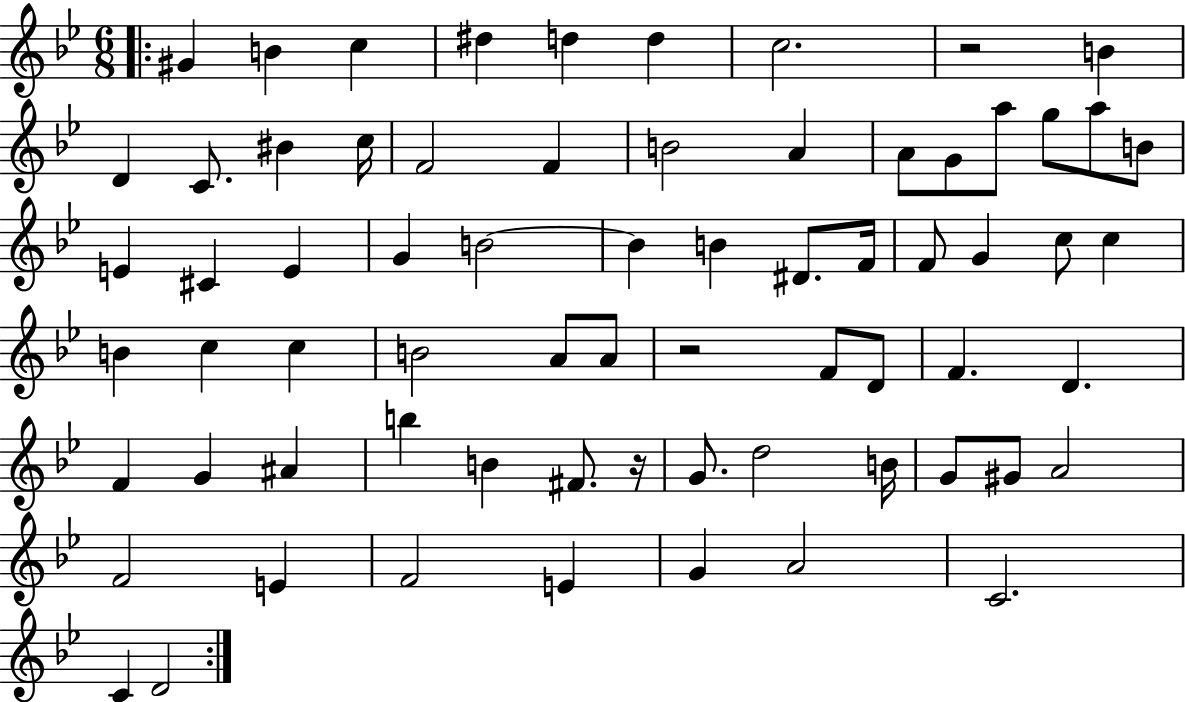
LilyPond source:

{
  \clef treble
  \numericTimeSignature
  \time 6/8
  \key bes \major
  \repeat volta 2 { \bar ".|:" gis'4 b'4 c''4 | dis''4 d''4 d''4 | c''2. | r2 b'4 | \break d'4 c'8. bis'4 c''16 | f'2 f'4 | b'2 a'4 | a'8 g'8 a''8 g''8 a''8 b'8 | \break e'4 cis'4 e'4 | g'4 b'2~ | b'4 b'4 dis'8. f'16 | f'8 g'4 c''8 c''4 | \break b'4 c''4 c''4 | b'2 a'8 a'8 | r2 f'8 d'8 | f'4. d'4. | \break f'4 g'4 ais'4 | b''4 b'4 fis'8. r16 | g'8. d''2 b'16 | g'8 gis'8 a'2 | \break f'2 e'4 | f'2 e'4 | g'4 a'2 | c'2. | \break c'4 d'2 | }
}